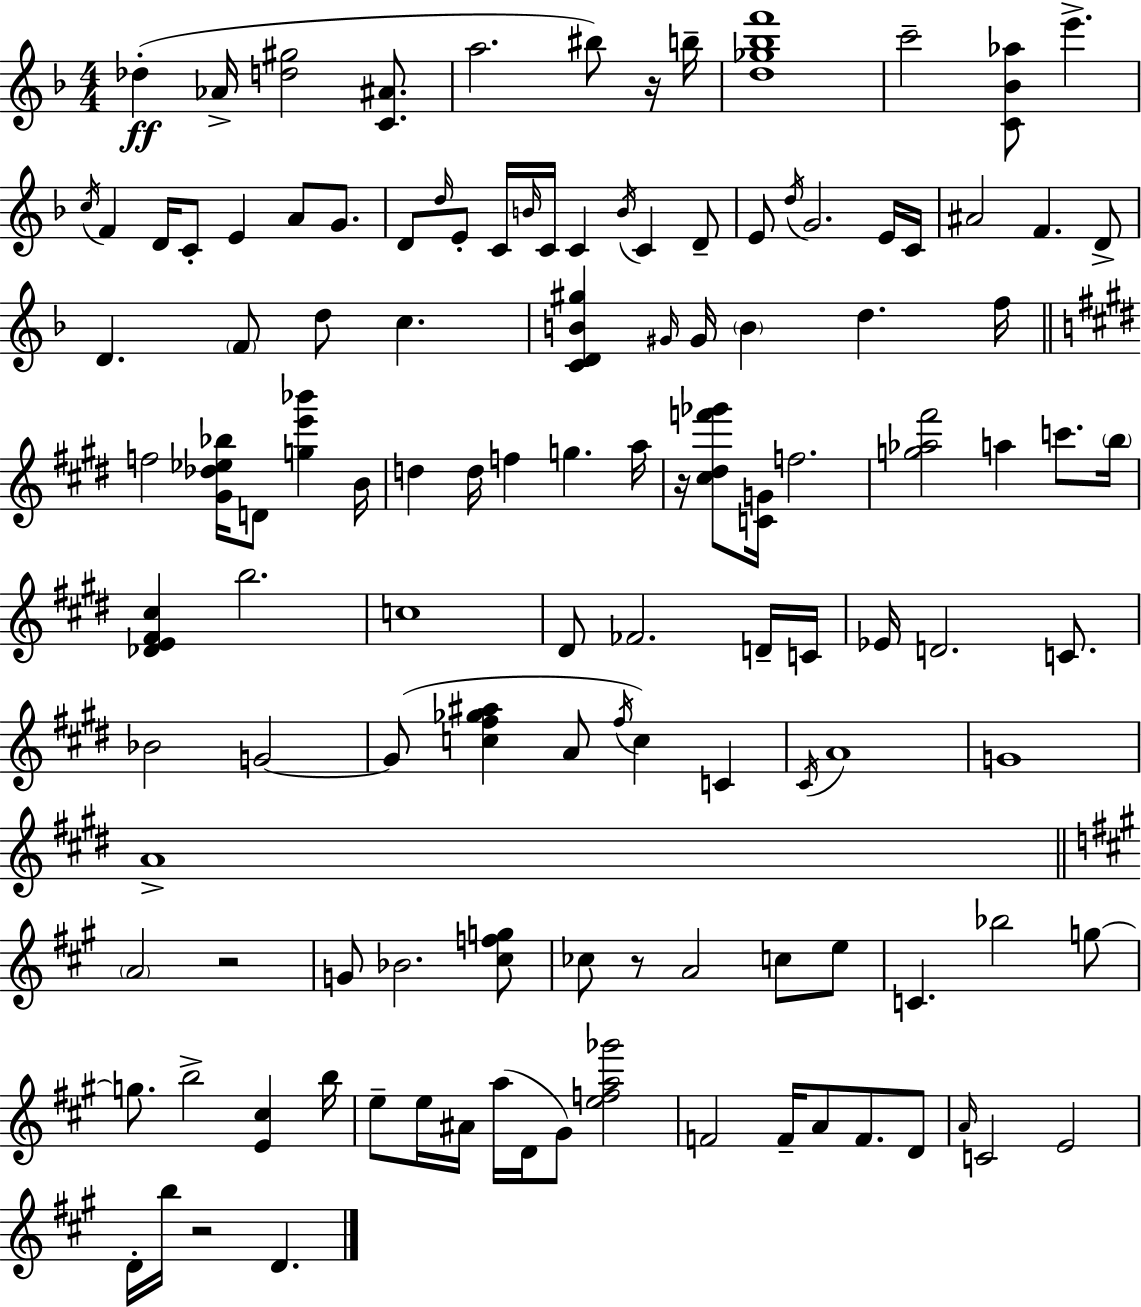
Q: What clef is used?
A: treble